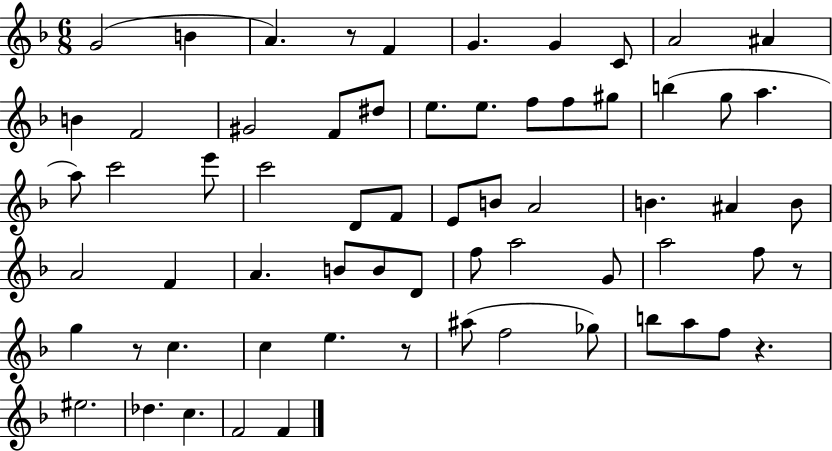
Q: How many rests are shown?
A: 5